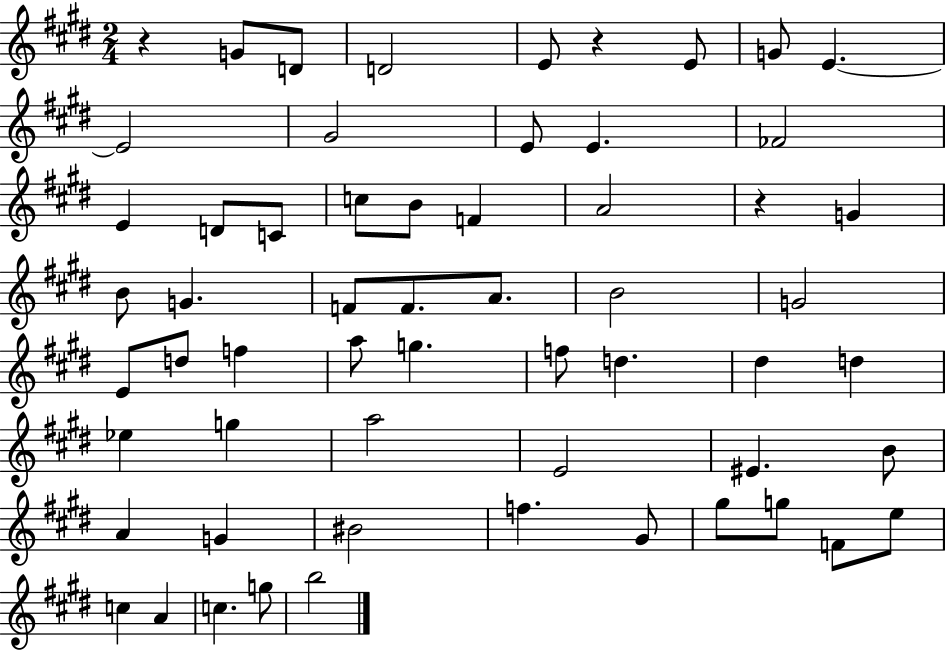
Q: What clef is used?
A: treble